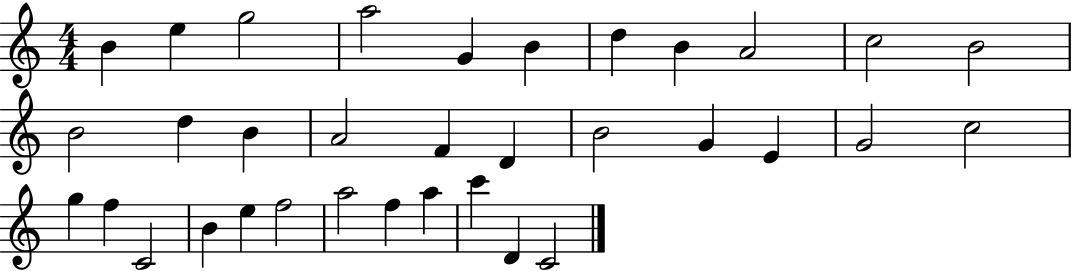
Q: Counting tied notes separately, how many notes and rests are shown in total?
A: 34